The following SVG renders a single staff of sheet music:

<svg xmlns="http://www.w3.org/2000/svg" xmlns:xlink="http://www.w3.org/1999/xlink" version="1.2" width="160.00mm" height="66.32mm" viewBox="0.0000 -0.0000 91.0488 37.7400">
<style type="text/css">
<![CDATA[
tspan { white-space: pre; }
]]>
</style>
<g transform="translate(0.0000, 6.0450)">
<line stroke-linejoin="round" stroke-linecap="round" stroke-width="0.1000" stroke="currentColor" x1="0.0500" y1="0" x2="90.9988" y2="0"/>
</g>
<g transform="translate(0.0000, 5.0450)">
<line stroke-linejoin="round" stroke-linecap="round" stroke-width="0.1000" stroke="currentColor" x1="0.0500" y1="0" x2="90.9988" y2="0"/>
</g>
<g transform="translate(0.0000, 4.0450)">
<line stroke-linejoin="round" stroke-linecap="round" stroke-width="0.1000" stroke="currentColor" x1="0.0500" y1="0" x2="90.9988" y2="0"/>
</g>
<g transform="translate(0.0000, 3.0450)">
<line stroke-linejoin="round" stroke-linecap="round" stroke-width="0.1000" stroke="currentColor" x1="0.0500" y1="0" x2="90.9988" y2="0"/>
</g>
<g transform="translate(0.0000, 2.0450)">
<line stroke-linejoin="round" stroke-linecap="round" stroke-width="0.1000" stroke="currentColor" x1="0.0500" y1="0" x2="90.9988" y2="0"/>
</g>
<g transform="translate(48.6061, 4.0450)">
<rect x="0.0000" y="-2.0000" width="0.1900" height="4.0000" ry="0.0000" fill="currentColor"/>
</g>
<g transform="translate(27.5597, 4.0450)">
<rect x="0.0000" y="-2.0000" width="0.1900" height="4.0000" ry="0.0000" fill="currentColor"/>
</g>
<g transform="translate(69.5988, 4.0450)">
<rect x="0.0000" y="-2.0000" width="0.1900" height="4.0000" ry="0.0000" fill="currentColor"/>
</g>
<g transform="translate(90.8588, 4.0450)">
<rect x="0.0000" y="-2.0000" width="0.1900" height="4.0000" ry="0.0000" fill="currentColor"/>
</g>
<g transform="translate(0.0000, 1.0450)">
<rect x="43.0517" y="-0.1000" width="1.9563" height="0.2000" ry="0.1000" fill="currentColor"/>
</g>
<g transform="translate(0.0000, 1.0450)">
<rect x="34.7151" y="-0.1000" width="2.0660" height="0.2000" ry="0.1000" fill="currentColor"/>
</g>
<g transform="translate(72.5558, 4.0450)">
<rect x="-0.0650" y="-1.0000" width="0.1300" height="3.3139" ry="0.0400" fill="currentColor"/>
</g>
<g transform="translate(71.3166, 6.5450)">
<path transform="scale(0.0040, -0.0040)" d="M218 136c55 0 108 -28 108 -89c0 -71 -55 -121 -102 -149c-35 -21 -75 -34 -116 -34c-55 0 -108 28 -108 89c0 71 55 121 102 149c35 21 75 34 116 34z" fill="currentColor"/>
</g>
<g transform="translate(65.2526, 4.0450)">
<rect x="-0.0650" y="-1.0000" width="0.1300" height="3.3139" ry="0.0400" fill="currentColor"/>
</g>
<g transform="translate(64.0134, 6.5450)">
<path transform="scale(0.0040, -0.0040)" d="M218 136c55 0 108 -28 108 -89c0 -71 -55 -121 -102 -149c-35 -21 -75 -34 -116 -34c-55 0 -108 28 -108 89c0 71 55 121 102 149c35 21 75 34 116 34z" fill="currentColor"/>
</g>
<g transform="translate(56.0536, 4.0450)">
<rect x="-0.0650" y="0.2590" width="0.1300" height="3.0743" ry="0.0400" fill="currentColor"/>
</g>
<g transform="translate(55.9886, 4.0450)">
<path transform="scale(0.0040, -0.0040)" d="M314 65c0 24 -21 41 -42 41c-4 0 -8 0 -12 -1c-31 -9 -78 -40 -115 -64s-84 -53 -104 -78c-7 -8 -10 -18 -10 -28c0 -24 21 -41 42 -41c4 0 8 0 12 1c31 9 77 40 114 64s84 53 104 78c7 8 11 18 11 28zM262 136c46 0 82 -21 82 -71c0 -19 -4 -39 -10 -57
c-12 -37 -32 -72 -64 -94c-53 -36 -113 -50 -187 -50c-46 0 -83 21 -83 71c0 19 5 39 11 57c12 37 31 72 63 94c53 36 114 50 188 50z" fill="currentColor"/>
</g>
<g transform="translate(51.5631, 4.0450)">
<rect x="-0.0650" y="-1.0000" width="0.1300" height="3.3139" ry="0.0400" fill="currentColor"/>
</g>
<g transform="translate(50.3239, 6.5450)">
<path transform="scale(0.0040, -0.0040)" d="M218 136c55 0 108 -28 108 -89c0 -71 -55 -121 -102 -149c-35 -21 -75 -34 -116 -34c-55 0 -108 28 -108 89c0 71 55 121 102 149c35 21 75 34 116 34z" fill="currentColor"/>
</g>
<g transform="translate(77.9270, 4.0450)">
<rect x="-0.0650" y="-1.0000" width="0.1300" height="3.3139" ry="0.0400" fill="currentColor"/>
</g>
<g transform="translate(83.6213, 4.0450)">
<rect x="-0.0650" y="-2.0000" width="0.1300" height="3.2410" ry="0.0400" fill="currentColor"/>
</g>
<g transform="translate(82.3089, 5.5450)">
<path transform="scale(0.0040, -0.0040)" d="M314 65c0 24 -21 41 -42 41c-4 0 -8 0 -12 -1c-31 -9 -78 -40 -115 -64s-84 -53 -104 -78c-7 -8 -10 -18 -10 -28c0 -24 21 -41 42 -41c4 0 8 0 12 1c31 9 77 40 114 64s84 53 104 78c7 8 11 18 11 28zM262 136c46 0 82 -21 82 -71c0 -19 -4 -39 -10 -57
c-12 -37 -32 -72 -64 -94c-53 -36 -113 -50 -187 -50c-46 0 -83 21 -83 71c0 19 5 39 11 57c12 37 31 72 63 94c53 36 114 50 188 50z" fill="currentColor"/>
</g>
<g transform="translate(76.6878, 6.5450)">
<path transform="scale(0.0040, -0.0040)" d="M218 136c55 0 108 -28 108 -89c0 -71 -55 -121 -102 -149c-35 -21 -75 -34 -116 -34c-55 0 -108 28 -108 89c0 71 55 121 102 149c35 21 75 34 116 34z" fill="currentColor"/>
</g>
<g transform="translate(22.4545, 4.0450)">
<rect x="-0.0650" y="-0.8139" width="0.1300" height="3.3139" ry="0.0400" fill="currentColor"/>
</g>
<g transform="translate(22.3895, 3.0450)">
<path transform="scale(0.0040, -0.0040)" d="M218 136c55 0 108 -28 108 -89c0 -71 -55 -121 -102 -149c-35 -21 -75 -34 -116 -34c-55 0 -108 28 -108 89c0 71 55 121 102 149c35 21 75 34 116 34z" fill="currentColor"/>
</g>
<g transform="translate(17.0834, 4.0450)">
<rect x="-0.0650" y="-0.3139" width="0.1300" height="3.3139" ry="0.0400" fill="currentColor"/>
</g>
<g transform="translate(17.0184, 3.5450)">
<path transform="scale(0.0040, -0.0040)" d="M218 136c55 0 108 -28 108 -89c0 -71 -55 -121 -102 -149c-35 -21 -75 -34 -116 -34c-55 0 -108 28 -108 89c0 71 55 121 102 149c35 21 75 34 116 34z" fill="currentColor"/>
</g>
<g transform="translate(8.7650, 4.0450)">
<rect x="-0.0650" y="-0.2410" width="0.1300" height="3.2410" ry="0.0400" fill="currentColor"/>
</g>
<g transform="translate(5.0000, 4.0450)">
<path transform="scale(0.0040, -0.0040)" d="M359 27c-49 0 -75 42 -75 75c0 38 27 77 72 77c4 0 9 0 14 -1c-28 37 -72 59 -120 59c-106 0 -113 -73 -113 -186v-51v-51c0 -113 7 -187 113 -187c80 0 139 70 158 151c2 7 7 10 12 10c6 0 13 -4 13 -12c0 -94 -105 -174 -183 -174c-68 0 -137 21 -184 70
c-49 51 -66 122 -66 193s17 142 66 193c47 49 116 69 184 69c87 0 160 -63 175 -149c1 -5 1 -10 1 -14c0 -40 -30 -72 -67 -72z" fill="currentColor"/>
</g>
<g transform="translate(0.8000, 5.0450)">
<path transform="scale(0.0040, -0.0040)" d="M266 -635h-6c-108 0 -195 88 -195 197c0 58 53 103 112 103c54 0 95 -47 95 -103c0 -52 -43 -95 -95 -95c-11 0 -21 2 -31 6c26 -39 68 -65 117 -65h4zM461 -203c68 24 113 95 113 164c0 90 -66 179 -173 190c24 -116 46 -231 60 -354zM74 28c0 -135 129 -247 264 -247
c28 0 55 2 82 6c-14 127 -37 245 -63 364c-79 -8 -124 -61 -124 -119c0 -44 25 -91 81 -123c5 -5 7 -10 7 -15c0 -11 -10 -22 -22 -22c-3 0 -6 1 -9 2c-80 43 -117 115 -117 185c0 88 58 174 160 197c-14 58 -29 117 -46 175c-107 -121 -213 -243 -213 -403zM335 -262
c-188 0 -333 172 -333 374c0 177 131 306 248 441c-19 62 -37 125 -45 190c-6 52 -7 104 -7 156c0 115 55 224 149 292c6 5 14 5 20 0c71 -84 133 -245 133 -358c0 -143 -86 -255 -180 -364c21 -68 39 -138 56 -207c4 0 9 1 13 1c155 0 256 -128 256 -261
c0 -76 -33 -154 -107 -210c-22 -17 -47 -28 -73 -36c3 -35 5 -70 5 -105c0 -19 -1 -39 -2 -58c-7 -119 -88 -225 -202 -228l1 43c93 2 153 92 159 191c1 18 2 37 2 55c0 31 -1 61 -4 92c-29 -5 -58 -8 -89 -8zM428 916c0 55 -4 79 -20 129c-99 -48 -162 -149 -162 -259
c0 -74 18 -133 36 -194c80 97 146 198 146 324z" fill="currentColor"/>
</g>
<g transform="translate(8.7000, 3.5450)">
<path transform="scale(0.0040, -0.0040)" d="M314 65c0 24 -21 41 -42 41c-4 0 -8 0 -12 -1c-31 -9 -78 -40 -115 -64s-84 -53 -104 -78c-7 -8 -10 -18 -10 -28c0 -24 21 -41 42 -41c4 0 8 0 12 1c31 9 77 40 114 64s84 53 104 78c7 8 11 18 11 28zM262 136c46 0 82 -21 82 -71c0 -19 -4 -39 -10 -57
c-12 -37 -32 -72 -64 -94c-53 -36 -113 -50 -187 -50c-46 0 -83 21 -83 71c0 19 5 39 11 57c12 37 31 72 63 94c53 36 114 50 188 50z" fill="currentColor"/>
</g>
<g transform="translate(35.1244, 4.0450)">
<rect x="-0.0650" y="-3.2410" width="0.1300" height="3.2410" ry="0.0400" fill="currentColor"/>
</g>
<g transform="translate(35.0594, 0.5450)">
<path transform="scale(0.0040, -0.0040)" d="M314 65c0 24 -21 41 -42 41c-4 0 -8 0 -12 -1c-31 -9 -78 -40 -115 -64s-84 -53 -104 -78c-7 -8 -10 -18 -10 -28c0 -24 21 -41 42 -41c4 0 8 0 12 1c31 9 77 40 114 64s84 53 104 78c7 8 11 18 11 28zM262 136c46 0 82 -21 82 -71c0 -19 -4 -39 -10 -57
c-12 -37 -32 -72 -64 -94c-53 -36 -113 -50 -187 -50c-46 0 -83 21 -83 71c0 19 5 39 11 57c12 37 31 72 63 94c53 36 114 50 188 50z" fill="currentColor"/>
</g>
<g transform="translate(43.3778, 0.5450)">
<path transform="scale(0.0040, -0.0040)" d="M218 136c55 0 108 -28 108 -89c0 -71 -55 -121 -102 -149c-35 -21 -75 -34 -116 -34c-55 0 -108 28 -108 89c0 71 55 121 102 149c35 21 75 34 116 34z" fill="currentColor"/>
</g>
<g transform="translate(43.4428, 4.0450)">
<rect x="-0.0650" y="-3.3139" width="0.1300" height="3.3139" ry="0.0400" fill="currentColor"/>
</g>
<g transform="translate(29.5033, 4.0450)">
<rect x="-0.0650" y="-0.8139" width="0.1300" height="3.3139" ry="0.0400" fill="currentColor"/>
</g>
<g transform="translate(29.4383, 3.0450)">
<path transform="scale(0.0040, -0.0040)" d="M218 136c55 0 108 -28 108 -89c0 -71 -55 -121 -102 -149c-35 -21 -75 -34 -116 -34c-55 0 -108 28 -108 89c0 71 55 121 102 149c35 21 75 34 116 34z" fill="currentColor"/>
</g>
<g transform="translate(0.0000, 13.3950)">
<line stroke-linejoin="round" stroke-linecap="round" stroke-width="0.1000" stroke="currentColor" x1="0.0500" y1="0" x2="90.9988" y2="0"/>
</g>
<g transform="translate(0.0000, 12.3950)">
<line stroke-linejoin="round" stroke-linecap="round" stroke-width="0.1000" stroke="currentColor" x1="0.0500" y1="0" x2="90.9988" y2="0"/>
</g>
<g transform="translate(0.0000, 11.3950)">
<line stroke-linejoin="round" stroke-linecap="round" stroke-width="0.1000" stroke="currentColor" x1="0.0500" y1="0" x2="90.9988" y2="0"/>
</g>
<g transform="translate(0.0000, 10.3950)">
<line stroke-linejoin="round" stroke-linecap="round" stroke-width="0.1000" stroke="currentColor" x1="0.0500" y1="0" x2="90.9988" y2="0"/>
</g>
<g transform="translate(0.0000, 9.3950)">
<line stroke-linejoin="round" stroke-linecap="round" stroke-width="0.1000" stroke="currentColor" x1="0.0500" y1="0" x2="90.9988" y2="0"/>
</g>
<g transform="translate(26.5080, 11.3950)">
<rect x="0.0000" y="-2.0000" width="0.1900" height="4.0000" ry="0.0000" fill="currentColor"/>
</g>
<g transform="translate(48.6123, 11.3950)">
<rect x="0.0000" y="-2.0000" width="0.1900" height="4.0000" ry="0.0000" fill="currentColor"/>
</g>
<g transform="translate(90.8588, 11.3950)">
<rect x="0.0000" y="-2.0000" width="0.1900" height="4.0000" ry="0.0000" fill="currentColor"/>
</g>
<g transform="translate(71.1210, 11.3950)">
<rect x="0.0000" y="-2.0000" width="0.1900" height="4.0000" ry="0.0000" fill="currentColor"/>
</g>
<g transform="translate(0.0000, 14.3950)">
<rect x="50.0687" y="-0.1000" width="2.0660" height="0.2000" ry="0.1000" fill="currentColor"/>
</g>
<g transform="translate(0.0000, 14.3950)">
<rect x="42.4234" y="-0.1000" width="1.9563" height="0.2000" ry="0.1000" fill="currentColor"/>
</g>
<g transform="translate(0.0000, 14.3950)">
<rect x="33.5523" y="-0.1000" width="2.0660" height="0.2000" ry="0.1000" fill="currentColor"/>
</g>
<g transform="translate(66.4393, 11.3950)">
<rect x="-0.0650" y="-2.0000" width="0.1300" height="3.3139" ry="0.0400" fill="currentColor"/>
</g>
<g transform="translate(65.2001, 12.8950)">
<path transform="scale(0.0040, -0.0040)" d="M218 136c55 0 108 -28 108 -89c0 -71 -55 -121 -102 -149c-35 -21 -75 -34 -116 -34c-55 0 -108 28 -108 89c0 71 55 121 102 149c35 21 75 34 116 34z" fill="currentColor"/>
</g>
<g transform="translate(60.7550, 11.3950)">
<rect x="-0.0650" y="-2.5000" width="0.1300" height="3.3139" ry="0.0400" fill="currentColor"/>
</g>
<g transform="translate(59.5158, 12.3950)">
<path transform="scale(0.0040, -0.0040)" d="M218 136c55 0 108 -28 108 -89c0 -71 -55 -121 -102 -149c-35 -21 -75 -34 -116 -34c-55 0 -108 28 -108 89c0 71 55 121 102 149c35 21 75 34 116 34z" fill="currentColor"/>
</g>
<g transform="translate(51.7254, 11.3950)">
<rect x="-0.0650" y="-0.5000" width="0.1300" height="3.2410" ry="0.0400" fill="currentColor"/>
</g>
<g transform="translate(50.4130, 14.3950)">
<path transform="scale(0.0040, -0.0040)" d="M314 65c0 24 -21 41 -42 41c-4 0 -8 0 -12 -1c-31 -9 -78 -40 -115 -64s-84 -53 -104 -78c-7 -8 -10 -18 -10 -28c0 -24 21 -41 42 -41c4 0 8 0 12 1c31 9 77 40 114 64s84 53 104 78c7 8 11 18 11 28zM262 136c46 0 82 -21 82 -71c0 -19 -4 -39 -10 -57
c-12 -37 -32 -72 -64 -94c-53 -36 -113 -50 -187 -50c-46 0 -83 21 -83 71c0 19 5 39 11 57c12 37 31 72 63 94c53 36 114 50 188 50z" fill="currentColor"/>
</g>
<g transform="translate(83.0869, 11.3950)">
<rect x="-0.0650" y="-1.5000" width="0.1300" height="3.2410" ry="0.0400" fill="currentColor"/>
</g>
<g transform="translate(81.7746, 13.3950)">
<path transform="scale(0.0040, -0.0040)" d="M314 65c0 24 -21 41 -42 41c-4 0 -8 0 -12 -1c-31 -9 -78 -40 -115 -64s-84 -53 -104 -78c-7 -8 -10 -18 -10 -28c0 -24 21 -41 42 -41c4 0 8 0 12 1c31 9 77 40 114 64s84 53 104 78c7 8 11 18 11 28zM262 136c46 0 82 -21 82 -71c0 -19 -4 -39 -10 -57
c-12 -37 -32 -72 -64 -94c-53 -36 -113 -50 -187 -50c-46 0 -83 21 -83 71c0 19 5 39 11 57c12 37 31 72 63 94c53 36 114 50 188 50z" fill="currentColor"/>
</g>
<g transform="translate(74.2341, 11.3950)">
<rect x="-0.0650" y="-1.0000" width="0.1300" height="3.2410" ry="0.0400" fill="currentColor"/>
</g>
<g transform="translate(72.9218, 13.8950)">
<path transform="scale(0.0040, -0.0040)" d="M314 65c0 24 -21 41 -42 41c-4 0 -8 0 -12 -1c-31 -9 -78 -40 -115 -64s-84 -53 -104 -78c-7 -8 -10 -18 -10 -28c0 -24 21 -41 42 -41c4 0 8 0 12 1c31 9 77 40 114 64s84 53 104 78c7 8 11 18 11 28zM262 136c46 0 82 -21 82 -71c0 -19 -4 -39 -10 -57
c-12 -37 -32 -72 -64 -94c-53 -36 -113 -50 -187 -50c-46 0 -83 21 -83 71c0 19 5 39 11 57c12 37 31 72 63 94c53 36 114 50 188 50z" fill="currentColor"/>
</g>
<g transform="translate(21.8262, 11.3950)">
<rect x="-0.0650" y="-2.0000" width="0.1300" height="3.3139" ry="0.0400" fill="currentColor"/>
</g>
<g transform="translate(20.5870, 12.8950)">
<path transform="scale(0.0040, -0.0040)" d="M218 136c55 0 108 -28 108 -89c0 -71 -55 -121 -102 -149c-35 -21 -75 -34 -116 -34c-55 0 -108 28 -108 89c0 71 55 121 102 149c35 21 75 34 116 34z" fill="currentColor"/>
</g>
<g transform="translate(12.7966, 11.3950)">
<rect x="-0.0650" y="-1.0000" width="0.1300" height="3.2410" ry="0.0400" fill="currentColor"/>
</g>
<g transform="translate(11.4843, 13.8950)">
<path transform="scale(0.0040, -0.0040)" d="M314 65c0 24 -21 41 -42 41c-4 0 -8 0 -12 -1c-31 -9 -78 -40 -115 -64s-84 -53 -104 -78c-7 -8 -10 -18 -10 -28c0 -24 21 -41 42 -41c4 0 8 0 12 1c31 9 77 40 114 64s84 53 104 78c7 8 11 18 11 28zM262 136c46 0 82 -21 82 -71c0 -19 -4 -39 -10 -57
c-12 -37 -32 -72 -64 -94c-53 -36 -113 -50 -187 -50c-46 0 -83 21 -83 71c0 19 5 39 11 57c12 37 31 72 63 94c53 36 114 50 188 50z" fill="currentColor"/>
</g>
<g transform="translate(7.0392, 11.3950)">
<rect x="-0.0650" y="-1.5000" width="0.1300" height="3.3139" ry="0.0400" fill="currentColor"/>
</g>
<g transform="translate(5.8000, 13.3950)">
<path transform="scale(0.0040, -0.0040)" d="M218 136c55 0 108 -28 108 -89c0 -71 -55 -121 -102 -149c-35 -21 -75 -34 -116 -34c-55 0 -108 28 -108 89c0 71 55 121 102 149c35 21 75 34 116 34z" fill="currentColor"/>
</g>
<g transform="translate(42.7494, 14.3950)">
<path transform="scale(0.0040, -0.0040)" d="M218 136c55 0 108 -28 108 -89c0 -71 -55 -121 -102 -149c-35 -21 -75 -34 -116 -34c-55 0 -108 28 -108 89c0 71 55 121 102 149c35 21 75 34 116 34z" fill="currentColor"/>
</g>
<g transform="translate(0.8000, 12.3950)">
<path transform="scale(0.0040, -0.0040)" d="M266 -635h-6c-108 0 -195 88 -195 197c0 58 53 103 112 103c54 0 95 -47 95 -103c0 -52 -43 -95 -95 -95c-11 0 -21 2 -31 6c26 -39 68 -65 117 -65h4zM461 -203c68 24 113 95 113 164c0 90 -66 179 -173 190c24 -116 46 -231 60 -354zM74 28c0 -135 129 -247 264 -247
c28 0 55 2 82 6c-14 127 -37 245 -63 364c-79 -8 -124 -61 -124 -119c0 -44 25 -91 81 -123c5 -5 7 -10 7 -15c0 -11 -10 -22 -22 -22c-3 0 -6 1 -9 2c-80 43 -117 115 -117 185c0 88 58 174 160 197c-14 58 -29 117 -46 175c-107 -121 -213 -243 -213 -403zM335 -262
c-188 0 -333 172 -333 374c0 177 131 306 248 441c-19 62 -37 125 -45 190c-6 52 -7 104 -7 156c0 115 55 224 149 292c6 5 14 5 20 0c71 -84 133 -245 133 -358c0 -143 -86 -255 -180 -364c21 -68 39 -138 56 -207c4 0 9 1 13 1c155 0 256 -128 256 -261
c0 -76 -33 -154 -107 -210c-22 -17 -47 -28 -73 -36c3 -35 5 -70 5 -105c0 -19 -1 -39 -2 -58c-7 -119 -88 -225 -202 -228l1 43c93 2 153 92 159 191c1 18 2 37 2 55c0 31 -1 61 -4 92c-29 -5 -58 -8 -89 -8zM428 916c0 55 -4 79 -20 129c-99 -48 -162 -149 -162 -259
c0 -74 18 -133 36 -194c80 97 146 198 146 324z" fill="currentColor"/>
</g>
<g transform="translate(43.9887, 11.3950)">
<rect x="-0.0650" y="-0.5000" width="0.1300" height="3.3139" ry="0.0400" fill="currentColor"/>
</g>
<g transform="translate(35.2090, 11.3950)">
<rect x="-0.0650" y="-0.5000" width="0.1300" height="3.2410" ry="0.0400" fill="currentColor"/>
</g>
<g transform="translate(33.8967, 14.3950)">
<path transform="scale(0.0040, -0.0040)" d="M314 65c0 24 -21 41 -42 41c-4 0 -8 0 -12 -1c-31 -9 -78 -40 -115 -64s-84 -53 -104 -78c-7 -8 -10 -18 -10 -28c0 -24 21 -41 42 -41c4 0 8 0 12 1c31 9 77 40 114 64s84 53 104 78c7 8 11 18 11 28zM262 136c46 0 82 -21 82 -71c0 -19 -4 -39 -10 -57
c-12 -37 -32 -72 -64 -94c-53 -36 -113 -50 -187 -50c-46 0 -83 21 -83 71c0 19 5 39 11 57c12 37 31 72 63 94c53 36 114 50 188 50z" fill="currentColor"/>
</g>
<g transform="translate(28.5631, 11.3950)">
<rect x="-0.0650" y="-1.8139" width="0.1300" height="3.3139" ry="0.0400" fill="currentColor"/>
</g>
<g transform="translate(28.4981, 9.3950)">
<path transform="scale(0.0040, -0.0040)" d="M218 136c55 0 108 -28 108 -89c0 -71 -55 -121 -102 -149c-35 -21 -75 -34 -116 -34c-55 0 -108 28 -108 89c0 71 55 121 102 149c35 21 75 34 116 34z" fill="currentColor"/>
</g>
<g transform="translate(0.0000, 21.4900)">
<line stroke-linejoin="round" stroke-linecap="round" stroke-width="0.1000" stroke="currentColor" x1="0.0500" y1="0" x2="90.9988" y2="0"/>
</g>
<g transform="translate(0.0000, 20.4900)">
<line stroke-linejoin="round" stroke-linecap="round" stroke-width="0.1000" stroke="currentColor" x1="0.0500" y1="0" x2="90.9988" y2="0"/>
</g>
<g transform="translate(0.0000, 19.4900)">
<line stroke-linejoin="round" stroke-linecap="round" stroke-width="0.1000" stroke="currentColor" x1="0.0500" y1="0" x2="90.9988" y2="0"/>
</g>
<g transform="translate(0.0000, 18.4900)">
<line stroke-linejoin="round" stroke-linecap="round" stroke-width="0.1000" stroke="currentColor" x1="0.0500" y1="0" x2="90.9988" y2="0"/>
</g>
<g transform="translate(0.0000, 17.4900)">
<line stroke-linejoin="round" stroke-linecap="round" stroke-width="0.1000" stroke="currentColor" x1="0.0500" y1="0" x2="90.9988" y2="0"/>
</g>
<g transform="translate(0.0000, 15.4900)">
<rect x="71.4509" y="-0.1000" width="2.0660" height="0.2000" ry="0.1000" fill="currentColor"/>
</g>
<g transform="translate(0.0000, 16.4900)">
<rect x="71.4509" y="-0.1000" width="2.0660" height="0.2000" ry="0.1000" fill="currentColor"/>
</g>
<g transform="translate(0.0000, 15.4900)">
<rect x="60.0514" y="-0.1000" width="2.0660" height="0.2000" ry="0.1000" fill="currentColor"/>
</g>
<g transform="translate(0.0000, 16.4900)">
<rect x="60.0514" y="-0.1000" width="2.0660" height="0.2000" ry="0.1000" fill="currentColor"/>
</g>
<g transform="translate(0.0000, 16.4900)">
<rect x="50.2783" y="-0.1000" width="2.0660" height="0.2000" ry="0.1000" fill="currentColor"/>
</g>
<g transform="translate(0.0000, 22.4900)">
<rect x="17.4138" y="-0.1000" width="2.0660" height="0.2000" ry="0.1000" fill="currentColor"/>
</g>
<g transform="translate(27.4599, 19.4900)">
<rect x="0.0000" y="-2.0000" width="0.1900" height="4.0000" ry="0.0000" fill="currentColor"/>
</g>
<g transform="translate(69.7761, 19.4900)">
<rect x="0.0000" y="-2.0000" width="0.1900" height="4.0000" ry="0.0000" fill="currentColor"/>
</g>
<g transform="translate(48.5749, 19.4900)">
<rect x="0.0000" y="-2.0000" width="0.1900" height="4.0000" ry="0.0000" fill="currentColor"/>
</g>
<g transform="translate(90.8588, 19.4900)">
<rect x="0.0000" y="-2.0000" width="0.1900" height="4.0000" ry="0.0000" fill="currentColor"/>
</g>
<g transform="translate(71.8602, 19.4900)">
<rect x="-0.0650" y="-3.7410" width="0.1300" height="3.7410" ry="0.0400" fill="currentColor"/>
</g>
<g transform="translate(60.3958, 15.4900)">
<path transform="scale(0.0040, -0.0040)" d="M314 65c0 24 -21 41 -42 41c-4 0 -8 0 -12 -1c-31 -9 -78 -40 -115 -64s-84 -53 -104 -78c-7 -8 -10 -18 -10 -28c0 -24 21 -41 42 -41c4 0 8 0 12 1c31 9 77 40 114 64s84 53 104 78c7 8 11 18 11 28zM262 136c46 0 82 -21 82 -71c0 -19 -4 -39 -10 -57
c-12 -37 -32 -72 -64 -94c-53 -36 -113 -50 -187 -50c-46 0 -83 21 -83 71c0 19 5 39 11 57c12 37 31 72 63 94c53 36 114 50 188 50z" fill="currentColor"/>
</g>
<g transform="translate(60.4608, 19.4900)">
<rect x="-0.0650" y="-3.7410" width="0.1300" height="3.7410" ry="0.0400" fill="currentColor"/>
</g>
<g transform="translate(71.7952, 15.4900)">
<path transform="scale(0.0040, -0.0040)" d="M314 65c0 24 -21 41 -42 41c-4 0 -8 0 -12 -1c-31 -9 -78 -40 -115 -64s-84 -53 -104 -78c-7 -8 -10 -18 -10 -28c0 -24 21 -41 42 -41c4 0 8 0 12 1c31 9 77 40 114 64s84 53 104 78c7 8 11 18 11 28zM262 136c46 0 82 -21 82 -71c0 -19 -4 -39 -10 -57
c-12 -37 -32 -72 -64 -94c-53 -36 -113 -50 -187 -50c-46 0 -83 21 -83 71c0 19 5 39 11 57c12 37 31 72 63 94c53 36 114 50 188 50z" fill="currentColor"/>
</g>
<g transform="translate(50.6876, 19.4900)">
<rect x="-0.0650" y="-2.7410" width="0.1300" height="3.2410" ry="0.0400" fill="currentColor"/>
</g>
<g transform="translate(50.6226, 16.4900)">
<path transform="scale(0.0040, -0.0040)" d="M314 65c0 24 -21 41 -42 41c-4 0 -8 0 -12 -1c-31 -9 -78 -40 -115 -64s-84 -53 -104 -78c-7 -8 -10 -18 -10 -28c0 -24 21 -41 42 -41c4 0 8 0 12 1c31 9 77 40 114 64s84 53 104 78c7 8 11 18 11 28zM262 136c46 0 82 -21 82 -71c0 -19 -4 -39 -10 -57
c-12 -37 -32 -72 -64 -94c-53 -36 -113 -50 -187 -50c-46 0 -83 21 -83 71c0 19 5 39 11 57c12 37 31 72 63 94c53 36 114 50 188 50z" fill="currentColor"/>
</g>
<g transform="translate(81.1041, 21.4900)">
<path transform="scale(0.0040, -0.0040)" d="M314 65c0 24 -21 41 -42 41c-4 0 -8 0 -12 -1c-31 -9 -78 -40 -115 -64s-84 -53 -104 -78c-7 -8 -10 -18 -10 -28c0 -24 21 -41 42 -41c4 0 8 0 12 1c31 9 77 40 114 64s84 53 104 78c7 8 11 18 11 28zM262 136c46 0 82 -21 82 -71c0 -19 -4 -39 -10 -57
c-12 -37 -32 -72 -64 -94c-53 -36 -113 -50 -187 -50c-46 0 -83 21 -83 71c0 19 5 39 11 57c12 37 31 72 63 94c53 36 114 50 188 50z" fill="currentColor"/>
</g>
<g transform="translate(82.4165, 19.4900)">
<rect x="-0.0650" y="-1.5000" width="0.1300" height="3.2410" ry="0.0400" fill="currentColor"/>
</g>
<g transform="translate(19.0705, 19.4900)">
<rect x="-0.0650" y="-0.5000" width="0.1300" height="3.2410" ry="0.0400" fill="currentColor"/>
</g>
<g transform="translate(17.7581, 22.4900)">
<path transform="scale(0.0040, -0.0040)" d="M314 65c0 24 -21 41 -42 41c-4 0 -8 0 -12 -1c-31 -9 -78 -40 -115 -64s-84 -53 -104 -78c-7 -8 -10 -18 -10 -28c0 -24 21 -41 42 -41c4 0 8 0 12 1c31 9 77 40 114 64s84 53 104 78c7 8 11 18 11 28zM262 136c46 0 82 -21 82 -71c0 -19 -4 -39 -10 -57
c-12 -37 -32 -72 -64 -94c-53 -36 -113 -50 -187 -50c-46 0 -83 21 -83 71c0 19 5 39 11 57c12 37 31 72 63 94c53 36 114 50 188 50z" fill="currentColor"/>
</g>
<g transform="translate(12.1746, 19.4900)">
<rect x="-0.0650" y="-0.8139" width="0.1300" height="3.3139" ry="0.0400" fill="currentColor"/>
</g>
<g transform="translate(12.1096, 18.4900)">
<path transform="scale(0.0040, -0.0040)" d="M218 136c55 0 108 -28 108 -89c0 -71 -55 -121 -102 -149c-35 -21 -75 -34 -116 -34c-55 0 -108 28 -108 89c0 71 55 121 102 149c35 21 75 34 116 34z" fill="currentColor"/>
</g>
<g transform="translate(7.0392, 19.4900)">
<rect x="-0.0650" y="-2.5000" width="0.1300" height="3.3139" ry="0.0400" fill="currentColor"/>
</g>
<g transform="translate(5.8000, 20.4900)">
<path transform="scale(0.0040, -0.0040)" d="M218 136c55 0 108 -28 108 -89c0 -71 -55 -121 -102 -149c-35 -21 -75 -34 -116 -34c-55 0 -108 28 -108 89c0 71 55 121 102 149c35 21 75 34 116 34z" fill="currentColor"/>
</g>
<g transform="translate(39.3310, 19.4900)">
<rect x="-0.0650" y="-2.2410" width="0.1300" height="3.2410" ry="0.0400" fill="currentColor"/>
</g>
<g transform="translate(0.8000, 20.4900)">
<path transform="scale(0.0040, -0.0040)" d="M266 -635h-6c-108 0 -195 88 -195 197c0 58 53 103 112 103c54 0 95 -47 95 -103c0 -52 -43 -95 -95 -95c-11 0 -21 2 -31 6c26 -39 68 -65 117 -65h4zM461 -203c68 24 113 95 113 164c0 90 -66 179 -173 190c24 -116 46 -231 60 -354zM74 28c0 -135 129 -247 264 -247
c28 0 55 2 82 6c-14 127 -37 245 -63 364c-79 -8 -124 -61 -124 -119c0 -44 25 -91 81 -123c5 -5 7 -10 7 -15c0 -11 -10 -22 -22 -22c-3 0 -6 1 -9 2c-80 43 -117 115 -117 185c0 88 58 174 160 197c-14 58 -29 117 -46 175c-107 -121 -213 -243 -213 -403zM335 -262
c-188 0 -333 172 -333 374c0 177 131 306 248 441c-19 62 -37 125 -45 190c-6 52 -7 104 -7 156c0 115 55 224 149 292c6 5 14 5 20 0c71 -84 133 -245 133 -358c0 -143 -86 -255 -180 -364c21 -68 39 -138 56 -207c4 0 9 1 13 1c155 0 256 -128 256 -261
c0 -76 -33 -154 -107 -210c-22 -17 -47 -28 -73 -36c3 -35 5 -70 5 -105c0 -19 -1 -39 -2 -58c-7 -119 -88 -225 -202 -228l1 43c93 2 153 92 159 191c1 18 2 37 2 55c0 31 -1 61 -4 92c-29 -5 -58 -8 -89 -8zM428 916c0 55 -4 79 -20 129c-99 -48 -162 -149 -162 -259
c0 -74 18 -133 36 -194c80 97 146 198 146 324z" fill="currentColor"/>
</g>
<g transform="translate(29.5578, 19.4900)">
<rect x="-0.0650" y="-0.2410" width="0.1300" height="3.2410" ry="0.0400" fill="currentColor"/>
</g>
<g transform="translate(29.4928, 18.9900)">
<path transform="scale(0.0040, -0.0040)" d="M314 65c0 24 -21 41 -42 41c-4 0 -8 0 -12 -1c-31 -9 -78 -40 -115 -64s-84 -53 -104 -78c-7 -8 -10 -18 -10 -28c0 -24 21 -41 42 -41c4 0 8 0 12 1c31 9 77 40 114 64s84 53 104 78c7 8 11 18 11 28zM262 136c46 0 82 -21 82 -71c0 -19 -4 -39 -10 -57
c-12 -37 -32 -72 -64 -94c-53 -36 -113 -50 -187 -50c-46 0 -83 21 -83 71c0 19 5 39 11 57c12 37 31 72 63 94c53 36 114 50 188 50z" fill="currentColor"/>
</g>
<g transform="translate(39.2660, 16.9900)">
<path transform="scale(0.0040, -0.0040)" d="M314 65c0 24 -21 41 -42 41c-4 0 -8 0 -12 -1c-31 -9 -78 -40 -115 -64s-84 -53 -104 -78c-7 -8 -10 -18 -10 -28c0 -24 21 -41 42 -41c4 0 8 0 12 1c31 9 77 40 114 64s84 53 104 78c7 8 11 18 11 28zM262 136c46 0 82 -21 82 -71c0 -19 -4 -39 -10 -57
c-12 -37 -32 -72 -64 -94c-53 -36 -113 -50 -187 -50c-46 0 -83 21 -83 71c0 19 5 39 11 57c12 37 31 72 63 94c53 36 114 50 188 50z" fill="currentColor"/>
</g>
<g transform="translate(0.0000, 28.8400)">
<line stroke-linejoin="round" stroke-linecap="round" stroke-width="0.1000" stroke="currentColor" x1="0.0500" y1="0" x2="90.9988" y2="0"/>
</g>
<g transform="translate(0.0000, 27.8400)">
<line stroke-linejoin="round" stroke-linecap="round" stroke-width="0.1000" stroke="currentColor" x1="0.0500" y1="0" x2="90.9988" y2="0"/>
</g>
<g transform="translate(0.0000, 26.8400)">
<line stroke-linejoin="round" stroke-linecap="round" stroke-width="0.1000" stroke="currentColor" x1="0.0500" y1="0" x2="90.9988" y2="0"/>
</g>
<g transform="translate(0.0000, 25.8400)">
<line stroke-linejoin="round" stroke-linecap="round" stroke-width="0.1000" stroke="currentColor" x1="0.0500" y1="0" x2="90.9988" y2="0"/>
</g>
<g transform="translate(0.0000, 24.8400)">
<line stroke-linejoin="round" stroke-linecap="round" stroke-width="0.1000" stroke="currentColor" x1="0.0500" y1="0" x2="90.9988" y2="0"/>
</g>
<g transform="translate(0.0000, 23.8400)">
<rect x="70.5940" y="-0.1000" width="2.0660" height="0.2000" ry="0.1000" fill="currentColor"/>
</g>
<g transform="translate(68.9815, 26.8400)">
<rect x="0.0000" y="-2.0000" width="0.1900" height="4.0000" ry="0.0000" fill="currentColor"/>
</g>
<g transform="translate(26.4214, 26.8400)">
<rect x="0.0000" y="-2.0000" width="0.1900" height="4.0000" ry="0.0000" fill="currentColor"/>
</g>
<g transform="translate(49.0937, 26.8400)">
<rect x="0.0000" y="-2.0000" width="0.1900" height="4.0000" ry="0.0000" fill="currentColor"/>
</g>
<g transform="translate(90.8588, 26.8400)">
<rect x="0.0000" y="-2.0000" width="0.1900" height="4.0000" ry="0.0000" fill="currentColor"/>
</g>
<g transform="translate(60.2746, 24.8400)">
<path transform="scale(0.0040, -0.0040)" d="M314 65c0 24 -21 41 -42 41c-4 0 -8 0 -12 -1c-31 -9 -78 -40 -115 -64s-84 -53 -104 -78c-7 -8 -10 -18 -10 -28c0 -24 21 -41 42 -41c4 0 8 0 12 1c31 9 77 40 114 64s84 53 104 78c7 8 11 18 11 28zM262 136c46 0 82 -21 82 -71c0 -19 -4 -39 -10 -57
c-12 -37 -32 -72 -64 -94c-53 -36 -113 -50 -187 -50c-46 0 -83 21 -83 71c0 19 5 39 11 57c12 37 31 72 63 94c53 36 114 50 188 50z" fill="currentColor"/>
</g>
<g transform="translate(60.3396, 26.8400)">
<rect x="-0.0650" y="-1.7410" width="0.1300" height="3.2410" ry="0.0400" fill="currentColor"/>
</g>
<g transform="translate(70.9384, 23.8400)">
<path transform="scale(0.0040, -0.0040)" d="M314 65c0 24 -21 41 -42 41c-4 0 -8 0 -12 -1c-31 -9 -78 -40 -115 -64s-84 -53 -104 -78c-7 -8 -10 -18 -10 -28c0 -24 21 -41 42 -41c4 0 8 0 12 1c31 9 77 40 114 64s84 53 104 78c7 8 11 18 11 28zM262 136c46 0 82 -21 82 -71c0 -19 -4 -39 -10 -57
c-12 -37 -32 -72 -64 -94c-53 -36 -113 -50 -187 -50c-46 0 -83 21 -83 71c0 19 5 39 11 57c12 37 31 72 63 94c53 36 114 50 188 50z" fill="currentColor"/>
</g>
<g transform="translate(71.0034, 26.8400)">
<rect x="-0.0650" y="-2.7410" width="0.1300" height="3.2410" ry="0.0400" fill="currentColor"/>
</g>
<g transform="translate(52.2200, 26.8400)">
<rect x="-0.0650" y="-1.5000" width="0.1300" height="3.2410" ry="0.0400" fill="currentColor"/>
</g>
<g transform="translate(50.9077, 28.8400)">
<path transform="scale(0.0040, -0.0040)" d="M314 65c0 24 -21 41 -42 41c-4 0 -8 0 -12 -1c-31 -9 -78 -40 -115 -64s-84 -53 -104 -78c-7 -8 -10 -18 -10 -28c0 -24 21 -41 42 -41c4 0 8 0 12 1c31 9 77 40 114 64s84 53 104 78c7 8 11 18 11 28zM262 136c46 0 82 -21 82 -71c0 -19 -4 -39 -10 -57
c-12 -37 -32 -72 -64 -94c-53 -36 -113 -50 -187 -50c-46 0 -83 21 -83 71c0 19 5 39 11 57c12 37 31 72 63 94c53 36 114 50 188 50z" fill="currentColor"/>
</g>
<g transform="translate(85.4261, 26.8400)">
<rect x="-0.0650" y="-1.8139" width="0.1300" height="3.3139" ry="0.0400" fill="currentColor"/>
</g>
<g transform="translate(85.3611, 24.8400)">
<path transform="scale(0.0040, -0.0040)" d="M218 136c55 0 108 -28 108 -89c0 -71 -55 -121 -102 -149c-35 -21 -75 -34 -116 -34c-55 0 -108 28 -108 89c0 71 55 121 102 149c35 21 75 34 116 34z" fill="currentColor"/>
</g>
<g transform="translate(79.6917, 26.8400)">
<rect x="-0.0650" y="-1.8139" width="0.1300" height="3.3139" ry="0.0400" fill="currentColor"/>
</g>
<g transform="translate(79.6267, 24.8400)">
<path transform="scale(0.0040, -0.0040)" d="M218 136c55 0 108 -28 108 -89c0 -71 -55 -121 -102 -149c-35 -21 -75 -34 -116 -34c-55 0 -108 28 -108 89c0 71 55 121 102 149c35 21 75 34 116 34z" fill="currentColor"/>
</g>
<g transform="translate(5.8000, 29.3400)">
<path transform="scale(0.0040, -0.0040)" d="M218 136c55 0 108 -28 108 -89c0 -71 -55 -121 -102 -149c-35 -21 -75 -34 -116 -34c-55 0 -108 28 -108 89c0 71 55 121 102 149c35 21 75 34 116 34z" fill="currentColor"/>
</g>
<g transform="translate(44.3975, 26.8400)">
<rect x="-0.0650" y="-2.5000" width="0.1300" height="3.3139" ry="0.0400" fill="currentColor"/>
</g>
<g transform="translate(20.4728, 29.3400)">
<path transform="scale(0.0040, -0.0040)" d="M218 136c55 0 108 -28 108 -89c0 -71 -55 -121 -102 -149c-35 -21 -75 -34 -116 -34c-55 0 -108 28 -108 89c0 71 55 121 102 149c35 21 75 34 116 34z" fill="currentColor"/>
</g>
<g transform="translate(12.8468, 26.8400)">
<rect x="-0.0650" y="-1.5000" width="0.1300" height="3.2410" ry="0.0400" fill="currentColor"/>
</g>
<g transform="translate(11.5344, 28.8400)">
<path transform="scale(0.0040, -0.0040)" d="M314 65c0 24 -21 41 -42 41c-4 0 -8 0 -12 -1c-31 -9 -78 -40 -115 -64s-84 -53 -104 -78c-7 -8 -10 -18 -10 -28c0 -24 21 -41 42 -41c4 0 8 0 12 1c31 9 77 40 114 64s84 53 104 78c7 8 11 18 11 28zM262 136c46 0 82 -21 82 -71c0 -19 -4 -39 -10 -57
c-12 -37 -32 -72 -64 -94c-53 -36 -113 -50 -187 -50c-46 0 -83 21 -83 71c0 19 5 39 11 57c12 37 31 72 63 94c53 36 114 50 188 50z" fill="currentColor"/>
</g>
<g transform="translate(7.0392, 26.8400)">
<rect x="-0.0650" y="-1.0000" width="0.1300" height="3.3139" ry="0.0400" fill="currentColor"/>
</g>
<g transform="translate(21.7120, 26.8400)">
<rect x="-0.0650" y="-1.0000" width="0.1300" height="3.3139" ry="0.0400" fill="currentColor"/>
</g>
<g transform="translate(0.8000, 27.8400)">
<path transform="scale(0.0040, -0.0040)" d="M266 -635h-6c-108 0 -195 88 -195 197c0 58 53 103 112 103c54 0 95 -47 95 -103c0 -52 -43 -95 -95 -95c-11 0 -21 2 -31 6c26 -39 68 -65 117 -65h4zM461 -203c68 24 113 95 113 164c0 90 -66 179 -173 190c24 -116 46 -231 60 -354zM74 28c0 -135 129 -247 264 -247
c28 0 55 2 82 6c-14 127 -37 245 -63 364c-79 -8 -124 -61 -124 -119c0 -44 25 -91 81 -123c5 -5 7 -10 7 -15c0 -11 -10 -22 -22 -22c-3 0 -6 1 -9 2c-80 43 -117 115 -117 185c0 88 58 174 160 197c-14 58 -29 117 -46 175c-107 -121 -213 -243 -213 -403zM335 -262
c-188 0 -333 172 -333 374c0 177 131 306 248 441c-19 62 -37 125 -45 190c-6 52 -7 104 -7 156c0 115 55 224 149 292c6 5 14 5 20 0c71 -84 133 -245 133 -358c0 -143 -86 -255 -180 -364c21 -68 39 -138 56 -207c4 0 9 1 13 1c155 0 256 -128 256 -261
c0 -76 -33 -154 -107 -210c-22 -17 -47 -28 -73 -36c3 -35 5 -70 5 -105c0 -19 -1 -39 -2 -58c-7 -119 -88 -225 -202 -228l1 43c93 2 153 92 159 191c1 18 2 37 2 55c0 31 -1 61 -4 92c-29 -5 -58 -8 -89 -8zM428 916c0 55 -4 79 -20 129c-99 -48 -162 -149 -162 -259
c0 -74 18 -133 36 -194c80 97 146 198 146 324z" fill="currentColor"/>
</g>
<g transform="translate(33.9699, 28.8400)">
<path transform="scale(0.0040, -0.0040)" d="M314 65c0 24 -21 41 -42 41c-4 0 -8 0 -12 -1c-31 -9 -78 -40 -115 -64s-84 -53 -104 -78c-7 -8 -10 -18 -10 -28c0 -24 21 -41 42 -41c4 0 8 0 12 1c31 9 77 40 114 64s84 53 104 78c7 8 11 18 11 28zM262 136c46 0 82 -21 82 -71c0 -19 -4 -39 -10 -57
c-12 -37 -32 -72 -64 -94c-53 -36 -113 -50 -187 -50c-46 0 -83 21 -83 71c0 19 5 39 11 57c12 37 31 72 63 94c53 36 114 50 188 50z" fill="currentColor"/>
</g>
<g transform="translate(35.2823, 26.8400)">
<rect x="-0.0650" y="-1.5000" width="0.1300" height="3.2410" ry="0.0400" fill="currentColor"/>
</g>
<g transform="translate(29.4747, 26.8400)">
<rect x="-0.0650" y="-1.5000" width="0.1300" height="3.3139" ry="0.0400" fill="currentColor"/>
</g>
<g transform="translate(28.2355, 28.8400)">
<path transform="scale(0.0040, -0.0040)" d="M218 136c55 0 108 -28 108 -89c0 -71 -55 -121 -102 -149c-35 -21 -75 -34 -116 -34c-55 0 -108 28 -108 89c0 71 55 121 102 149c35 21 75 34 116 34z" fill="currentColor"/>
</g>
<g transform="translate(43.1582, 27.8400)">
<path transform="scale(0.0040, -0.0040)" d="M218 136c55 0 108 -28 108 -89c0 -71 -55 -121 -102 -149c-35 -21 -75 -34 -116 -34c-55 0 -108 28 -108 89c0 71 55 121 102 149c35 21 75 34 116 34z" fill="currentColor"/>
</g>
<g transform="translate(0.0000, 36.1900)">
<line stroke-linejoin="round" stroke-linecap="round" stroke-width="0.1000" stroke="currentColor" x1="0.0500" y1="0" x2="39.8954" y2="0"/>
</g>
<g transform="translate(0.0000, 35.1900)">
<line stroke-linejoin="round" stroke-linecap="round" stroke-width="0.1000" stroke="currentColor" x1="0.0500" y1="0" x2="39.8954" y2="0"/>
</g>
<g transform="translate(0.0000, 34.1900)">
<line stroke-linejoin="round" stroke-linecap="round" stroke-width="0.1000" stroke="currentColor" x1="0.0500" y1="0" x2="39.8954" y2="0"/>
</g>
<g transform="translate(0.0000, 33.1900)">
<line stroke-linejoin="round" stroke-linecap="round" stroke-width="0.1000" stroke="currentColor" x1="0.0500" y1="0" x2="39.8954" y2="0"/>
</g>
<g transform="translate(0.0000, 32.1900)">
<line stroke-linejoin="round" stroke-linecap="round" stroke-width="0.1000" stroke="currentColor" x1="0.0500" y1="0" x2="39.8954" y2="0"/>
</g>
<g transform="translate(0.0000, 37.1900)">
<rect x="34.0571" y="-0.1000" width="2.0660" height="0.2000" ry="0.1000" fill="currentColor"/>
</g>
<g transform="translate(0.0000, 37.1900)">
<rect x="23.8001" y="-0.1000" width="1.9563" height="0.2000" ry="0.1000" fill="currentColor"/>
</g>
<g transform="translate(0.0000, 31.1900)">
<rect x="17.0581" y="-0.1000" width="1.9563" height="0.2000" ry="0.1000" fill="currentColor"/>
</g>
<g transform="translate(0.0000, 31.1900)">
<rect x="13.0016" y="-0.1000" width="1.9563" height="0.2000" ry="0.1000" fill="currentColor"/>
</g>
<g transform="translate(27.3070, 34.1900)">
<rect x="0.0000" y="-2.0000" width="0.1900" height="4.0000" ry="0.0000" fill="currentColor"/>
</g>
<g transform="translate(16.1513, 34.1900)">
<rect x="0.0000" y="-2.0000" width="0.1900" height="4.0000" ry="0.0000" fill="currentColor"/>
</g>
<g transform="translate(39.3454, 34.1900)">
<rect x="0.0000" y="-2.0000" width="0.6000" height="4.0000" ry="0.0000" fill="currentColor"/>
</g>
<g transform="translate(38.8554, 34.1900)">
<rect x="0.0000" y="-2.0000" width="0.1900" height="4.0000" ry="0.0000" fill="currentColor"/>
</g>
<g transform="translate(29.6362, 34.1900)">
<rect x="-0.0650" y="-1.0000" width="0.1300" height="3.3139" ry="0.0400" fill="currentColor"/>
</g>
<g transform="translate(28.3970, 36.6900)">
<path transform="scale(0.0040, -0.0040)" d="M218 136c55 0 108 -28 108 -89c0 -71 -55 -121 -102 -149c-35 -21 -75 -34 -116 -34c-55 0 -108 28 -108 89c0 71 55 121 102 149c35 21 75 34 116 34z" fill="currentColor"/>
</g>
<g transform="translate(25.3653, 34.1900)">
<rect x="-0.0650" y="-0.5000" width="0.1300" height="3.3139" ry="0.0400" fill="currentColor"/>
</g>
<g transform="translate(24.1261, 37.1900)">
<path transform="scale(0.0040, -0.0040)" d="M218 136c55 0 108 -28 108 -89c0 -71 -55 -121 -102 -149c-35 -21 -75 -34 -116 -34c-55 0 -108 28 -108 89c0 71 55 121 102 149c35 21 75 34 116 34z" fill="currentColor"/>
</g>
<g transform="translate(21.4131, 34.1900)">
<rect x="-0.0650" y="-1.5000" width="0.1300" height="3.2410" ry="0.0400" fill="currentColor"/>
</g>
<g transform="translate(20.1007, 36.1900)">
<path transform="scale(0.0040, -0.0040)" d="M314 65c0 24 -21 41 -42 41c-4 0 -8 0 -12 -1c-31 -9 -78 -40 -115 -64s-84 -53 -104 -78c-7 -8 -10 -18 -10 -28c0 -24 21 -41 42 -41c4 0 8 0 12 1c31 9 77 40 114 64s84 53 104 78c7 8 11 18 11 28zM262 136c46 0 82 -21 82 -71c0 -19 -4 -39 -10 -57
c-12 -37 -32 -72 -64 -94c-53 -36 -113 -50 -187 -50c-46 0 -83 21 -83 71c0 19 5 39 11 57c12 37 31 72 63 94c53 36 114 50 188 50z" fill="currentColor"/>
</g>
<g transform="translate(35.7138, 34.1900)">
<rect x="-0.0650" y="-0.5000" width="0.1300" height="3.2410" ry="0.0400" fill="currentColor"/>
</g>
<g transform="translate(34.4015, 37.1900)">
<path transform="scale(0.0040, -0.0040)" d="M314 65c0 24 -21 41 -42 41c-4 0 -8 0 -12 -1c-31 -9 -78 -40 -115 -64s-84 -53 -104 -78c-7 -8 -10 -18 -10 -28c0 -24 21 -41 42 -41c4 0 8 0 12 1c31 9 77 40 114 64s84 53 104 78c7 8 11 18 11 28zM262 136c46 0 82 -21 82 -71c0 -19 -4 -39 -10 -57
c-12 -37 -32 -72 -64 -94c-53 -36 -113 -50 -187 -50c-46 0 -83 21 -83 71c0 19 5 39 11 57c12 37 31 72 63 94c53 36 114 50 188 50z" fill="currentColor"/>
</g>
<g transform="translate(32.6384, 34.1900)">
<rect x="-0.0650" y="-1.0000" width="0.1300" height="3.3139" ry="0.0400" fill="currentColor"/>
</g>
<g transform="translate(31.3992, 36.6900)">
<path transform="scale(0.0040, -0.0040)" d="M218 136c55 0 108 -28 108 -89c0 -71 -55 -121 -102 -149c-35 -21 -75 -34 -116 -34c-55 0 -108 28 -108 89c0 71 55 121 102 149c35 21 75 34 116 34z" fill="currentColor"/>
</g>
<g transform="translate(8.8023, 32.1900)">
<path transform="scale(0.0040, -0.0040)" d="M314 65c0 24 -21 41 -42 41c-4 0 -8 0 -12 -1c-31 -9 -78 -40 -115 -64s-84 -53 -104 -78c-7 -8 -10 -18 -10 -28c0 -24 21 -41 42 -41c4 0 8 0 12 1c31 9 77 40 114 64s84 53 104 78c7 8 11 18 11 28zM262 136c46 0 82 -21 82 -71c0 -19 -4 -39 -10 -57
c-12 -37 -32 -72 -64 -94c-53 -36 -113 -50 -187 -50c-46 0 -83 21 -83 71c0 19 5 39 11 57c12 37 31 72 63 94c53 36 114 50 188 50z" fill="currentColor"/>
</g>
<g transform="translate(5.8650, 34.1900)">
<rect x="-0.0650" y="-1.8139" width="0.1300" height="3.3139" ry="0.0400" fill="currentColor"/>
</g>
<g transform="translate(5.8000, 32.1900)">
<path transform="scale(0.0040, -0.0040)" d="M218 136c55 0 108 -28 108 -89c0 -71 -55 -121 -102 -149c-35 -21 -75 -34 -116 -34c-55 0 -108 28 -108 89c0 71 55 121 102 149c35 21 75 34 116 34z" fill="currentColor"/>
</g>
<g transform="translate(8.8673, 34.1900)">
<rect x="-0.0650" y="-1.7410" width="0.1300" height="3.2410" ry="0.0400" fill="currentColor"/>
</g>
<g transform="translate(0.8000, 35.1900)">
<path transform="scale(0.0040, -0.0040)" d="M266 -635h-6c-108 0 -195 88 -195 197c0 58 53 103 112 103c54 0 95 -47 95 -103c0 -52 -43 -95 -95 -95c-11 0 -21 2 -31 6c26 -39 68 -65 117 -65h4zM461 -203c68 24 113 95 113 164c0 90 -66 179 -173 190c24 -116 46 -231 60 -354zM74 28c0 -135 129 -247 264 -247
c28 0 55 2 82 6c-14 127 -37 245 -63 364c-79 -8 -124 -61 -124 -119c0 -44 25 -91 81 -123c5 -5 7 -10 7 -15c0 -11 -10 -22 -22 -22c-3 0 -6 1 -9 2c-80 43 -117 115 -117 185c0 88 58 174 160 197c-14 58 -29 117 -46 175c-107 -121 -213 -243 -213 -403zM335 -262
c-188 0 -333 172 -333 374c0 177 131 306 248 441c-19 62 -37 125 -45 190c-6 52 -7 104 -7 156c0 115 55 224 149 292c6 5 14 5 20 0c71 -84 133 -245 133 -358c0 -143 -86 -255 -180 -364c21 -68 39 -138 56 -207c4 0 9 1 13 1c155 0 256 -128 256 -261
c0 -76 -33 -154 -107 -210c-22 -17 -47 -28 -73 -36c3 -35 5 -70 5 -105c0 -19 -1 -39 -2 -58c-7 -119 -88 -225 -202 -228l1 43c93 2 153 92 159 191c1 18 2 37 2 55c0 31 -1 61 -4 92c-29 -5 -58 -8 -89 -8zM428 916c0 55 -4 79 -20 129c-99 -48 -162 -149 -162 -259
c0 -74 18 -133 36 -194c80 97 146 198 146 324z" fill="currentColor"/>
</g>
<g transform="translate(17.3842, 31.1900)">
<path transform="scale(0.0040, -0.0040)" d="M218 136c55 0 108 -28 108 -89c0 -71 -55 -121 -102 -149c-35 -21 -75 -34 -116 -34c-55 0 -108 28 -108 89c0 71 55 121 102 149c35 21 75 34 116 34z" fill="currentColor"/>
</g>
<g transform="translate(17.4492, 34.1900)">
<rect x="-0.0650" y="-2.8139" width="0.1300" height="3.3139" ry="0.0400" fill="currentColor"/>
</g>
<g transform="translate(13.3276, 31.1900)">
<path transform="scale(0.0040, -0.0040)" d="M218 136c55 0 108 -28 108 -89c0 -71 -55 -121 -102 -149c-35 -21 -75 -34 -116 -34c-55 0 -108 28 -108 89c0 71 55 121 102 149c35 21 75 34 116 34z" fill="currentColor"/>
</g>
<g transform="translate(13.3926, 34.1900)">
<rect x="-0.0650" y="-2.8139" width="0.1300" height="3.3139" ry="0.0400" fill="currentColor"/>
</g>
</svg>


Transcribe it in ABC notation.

X:1
T:
M:C
L:1/8
K:C
c4 c2 d2 | d2 b4 b2 | D2 B4 D2 | D2 D2 F4 |
E2 D4 F2 | f2 C4 C2 | C4 G2 F2 | D4 E4 |
G2 d2 C4 | c4 g4 | a4 c'4 | c'4 E4 |
D2 E4 D2 | E2 E4 G2 | E4 f4 | a4 f2 f2 |
f2 f4 a2 | a2 E4 C2 | D2 D2 C4 |]